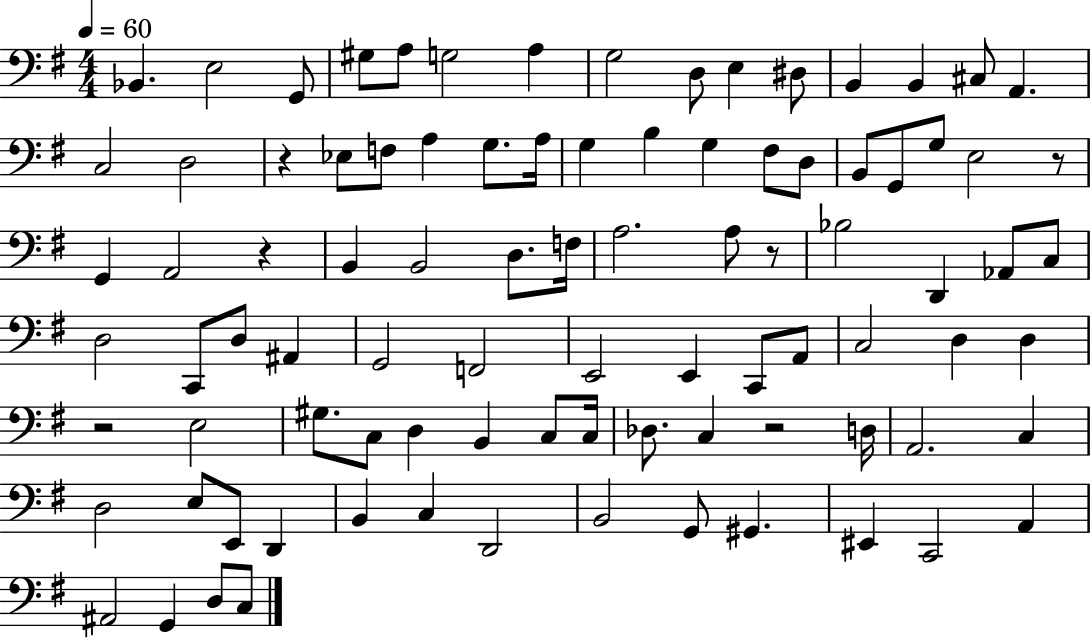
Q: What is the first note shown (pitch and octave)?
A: Bb2